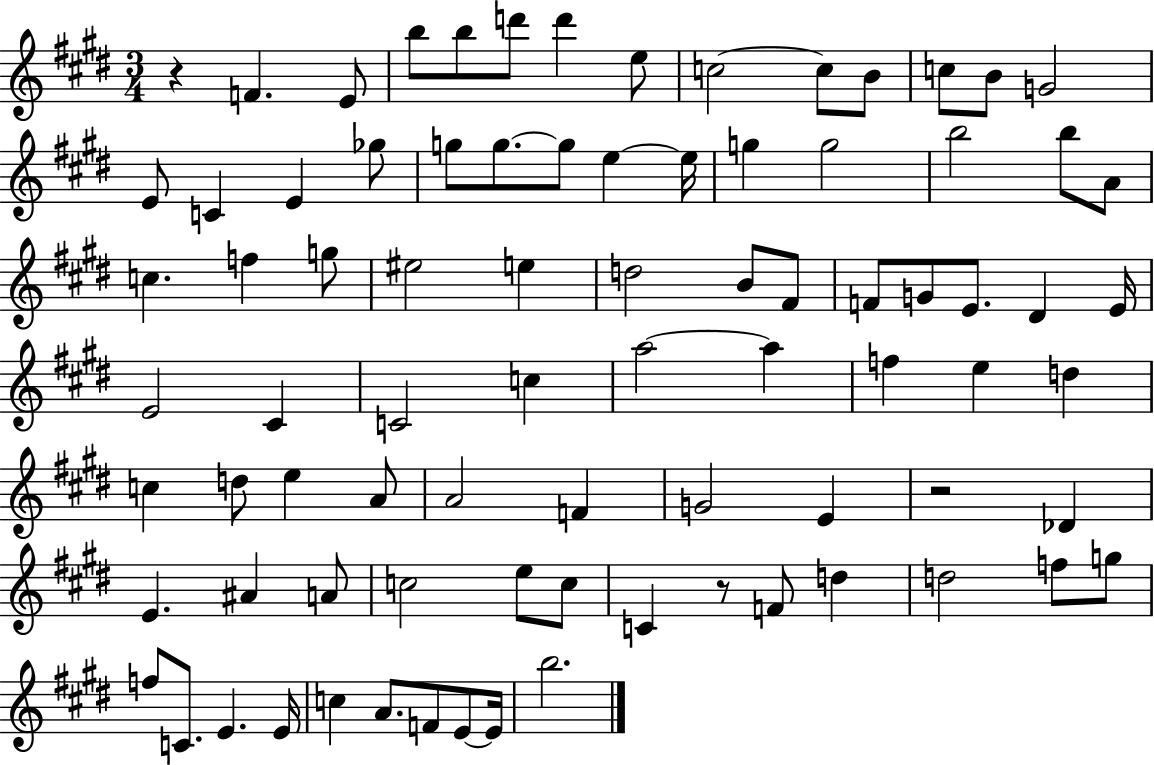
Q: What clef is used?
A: treble